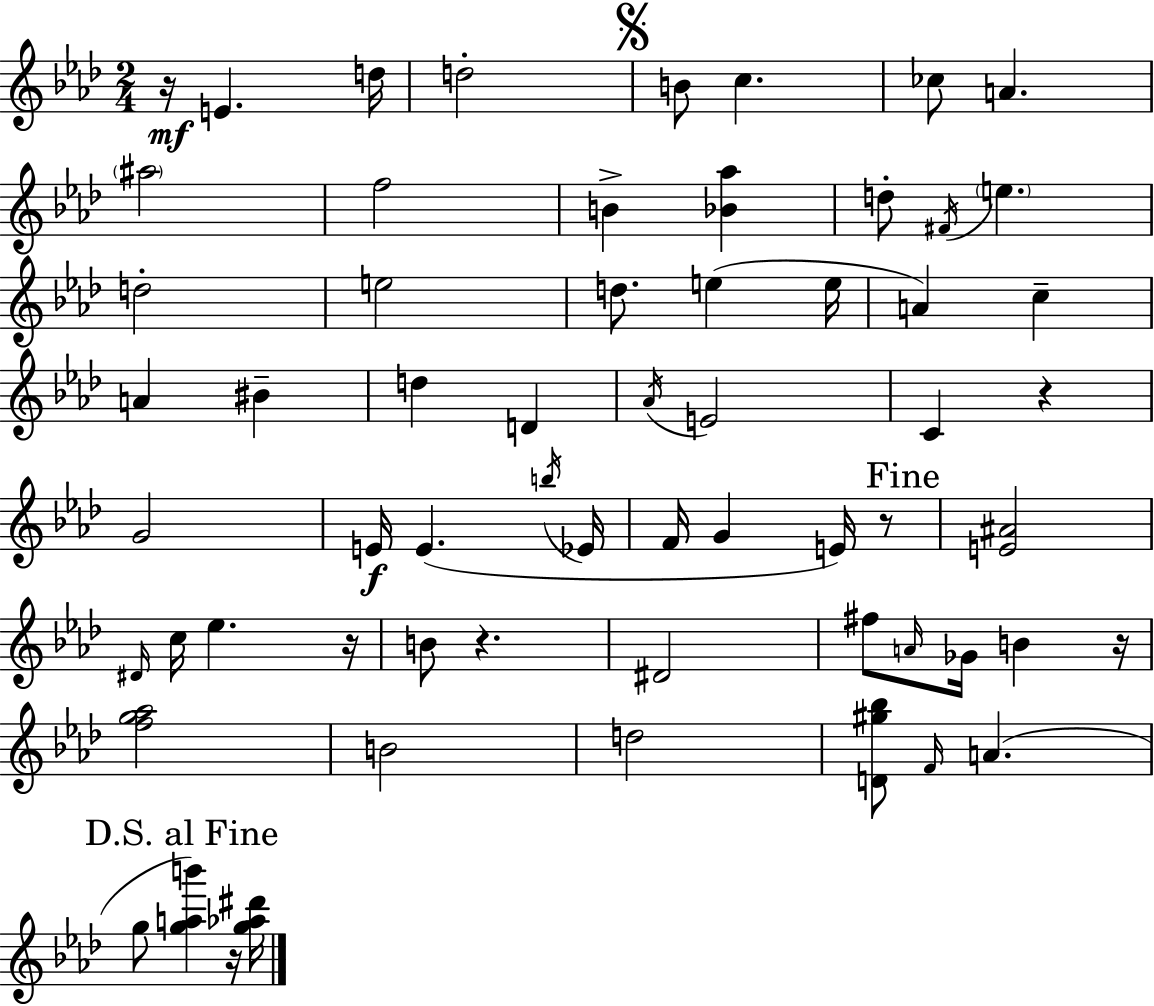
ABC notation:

X:1
T:
M:2/4
L:1/8
K:Fm
!mf!z/2 =E3 =d/2 | .=d4 !segno!| =B c3 | _c =A3 |
^a4 | f4 | !accent!=B2 [_Ba]2 | .=d {/^F/2} =e3 |
.=d4 | =e4 | =d3/2 (=e2 =e/2 | =A2) !tenuto!c2 |
=A2 !tenuto!^B2 | =d2 =D2 | {/A/2} =E4 | C2 z2 |
G4 | !f!=E/2 (=E3 {/=b/2} _E/2 | F/2 G2 =E/2) z "^Fine"| [=E^A]4 |
{^D/2} c/2 e3 z/2 | =B z3 | ^D4 | ^f {=A/2} _G/2 =B2 z/2 |
[fga]4 | =B4 | =d4 | [=D^gb] {F/2} (=A3 |
g [g=a=b']2) z/2 [g_a^d']/2 "^D.S. al Fine"|]